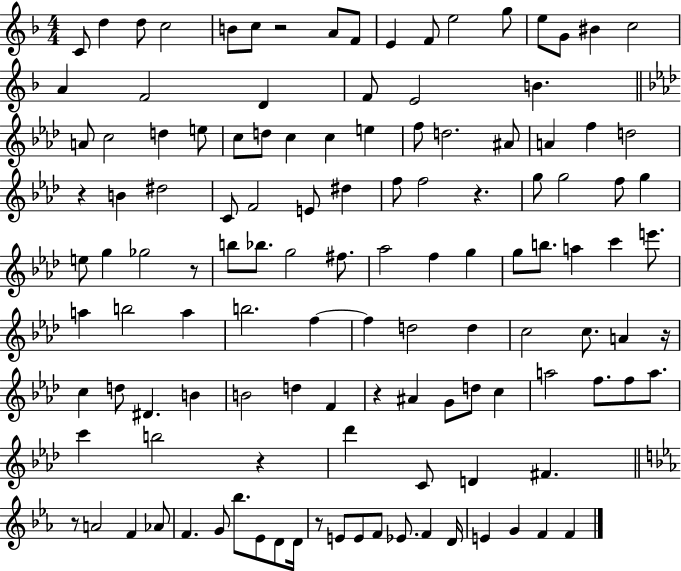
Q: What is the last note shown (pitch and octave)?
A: F4